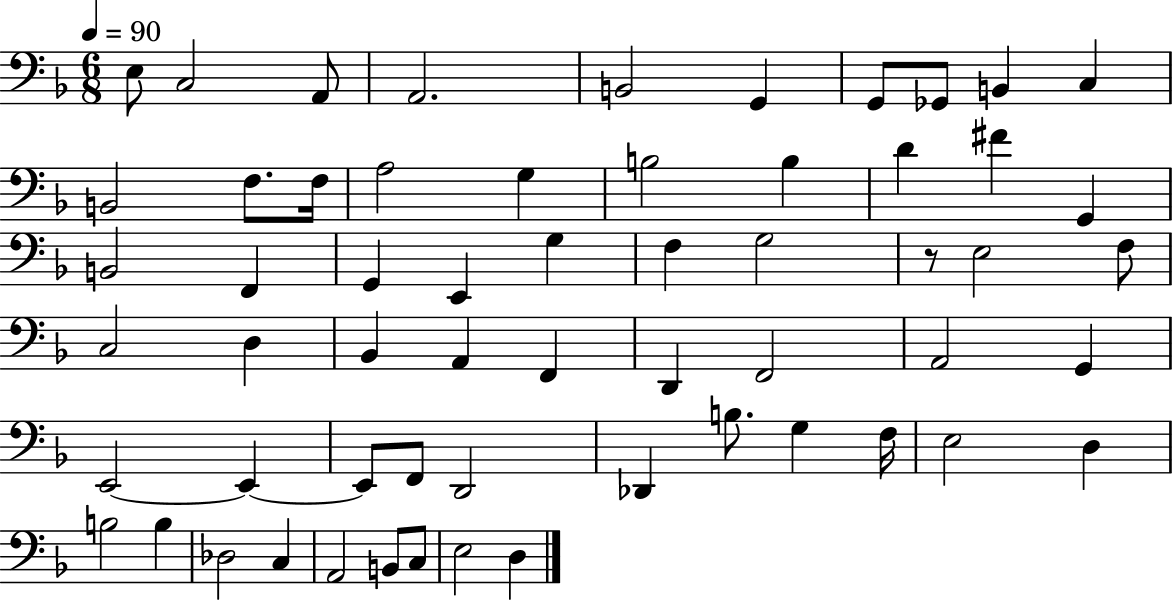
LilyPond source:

{
  \clef bass
  \numericTimeSignature
  \time 6/8
  \key f \major
  \tempo 4 = 90
  e8 c2 a,8 | a,2. | b,2 g,4 | g,8 ges,8 b,4 c4 | \break b,2 f8. f16 | a2 g4 | b2 b4 | d'4 fis'4 g,4 | \break b,2 f,4 | g,4 e,4 g4 | f4 g2 | r8 e2 f8 | \break c2 d4 | bes,4 a,4 f,4 | d,4 f,2 | a,2 g,4 | \break e,2~ e,4~ | e,8 f,8 d,2 | des,4 b8. g4 f16 | e2 d4 | \break b2 b4 | des2 c4 | a,2 b,8 c8 | e2 d4 | \break \bar "|."
}